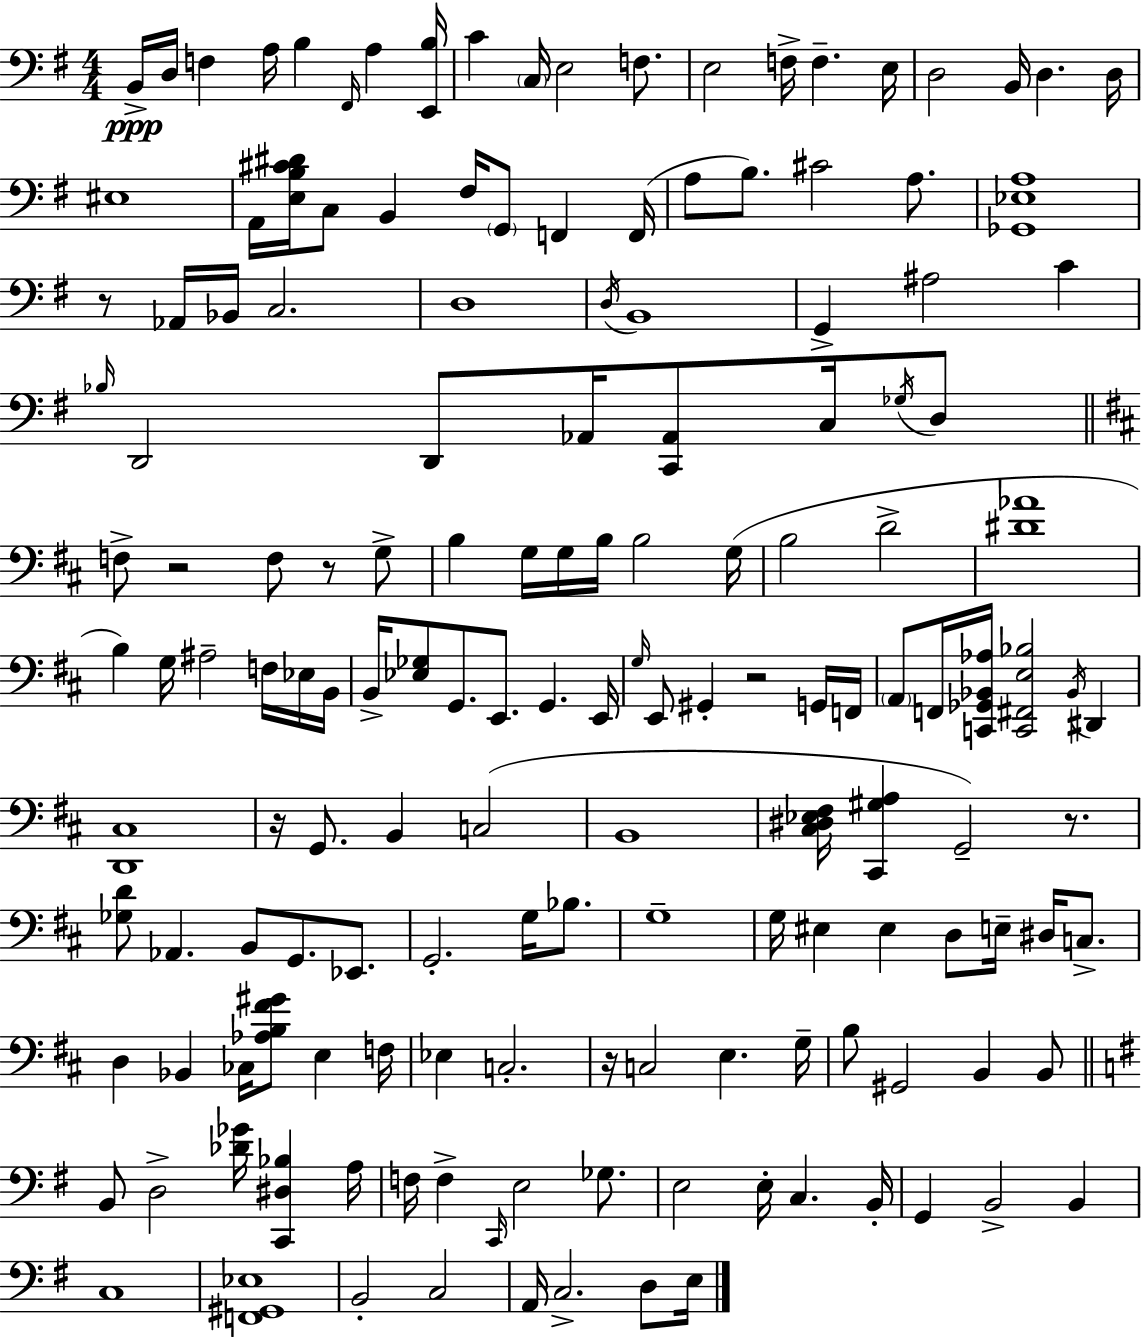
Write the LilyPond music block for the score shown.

{
  \clef bass
  \numericTimeSignature
  \time 4/4
  \key g \major
  b,16->\ppp d16 f4 a16 b4 \grace { fis,16 } a4 <e, b>16 | c'4 \parenthesize c16 e2 f8. | e2 f16-> f4.-- e16 | d2 b,16 d4. d16 | \break eis1 | a,16 <e b cis' dis'>16 c8 b,4 fis16 \parenthesize g,8 f,4 f,16( | a8 b8.) cis'2 a8. | <ges, ees a>1 | \break r8 aes,16 bes,16 c2. | d1 | \acciaccatura { d16 } b,1 | g,4-> ais2 c'4 | \break \grace { bes16 } d,2 d,8 aes,16 <c, aes,>8 c16 \acciaccatura { ges16 } d8 | \bar "||" \break \key d \major f8-> r2 f8 r8 g8-> | b4 g16 g16 b16 b2 g16( | b2 d'2-> | <dis' aes'>1 | \break b4) g16 ais2-- f16 ees16 b,16 | b,16-> <ees ges>8 g,8. e,8. g,4. e,16 | \grace { g16 } e,8 gis,4-. r2 g,16 f,16 | \parenthesize a,8 f,16 <c, ges, bes, aes>16 <c, fis, e bes>2 \acciaccatura { bes,16 } dis,4 | \break <d, cis>1 | r16 g,8. b,4 c2( | b,1 | <cis dis ees fis>16 <cis, gis a>4 g,2--) r8. | \break <ges d'>8 aes,4. b,8 g,8. ees,8. | g,2.-. g16 bes8. | g1-- | g16 eis4 eis4 d8 e16-- dis16 c8.-> | \break d4 bes,4 ces16 <aes b fis' gis'>8 e4 f16 | ees4 c2.-. | r16 c2 e4. g16-- | b8 gis,2 b,4 b,8 | \break \bar "||" \break \key e \minor b,8 d2-> <des' ges'>16 <c, dis bes>4 a16 | f16 f4-> \grace { c,16 } e2 ges8. | e2 e16-. c4. b,16-. | g,4 b,2-> b,4 | \break c1 | <f, gis, ees>1 | b,2-. c2 | a,16 c2.-> d8 e16 | \break \bar "|."
}